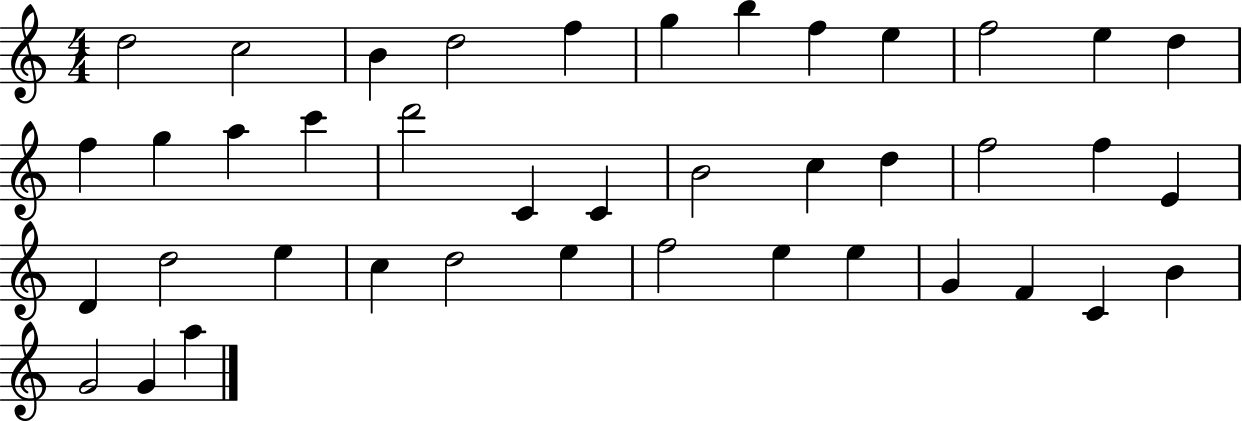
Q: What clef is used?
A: treble